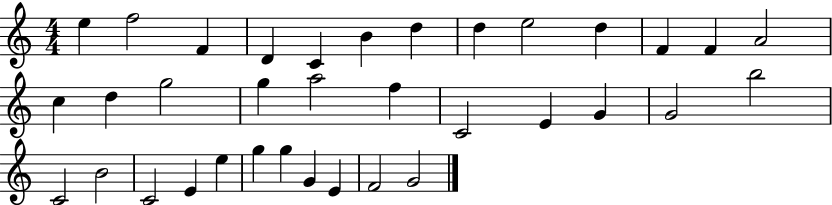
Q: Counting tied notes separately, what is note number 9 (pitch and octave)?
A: E5